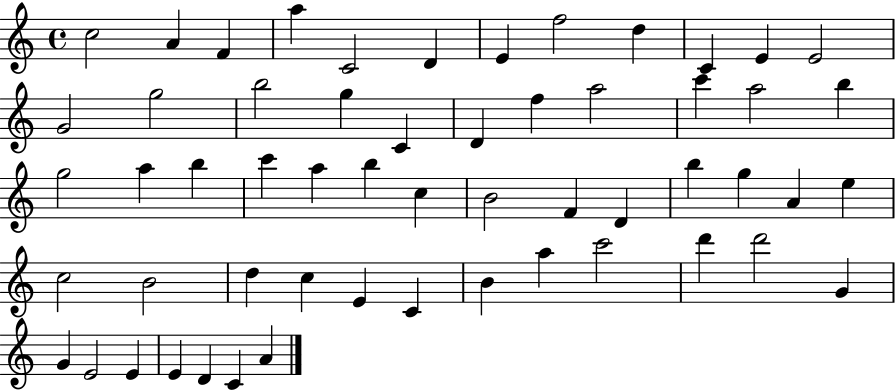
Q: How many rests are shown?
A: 0